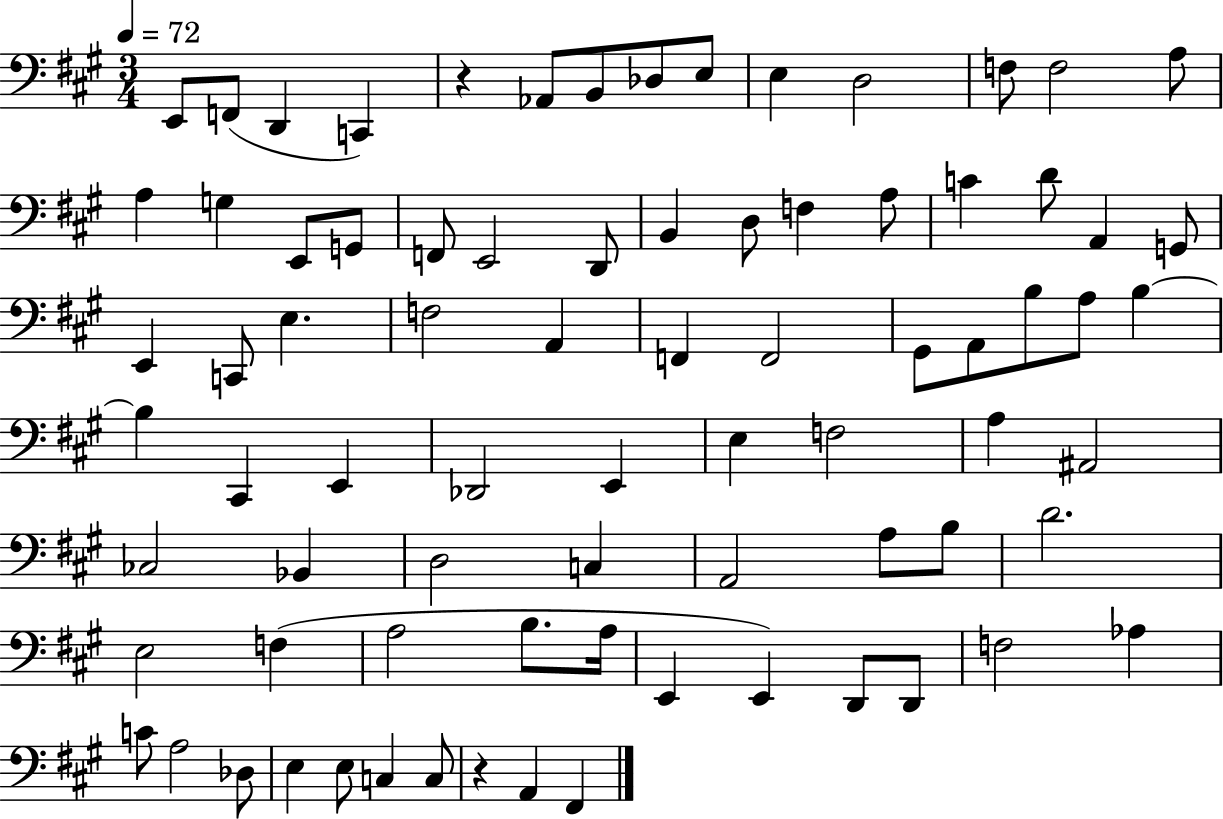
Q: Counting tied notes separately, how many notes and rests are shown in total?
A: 79